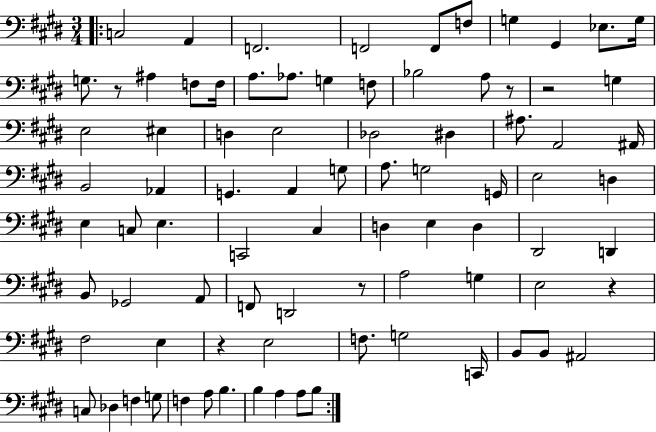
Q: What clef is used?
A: bass